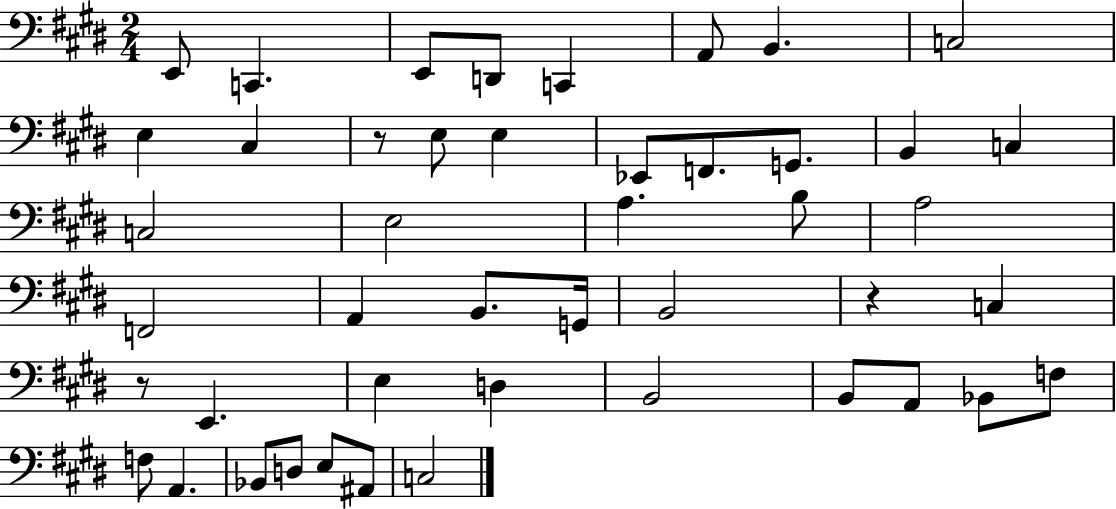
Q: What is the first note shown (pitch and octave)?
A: E2